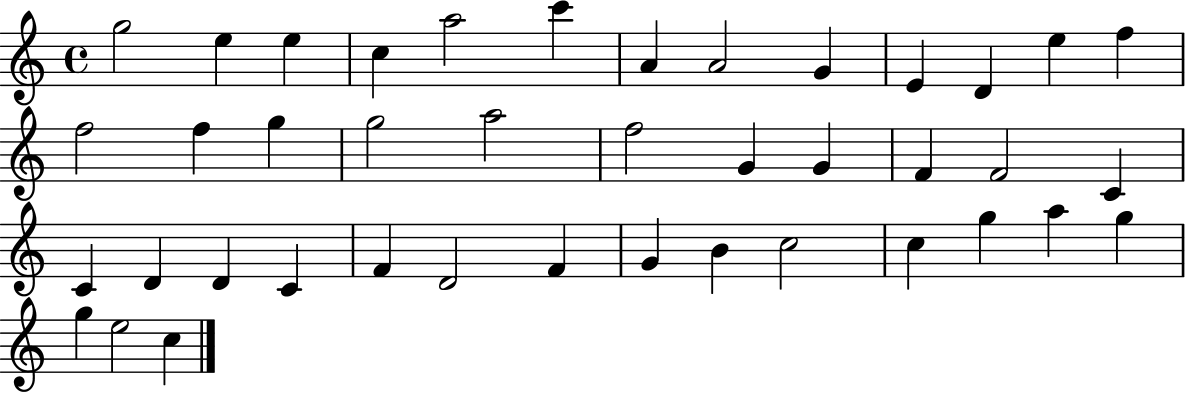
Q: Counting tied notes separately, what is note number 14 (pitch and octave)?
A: F5